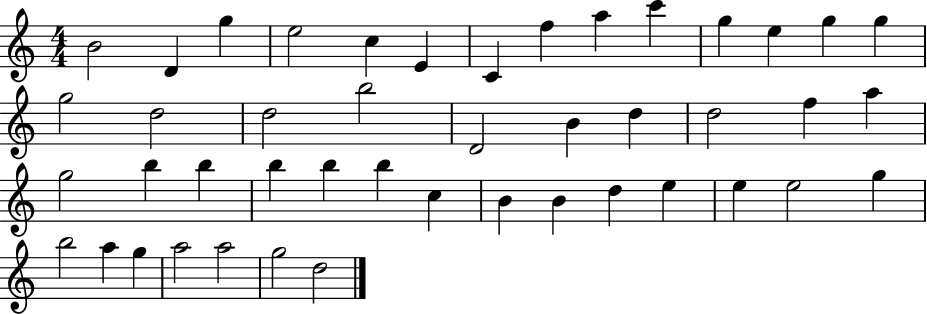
{
  \clef treble
  \numericTimeSignature
  \time 4/4
  \key c \major
  b'2 d'4 g''4 | e''2 c''4 e'4 | c'4 f''4 a''4 c'''4 | g''4 e''4 g''4 g''4 | \break g''2 d''2 | d''2 b''2 | d'2 b'4 d''4 | d''2 f''4 a''4 | \break g''2 b''4 b''4 | b''4 b''4 b''4 c''4 | b'4 b'4 d''4 e''4 | e''4 e''2 g''4 | \break b''2 a''4 g''4 | a''2 a''2 | g''2 d''2 | \bar "|."
}